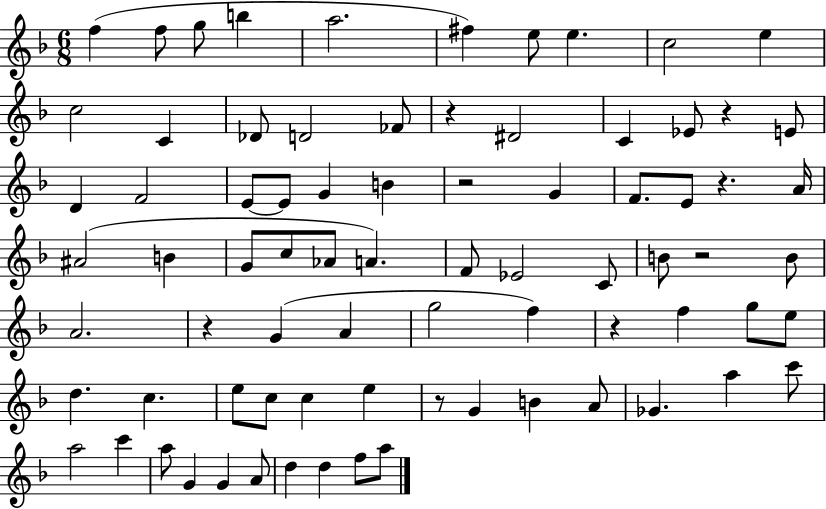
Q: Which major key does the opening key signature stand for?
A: F major